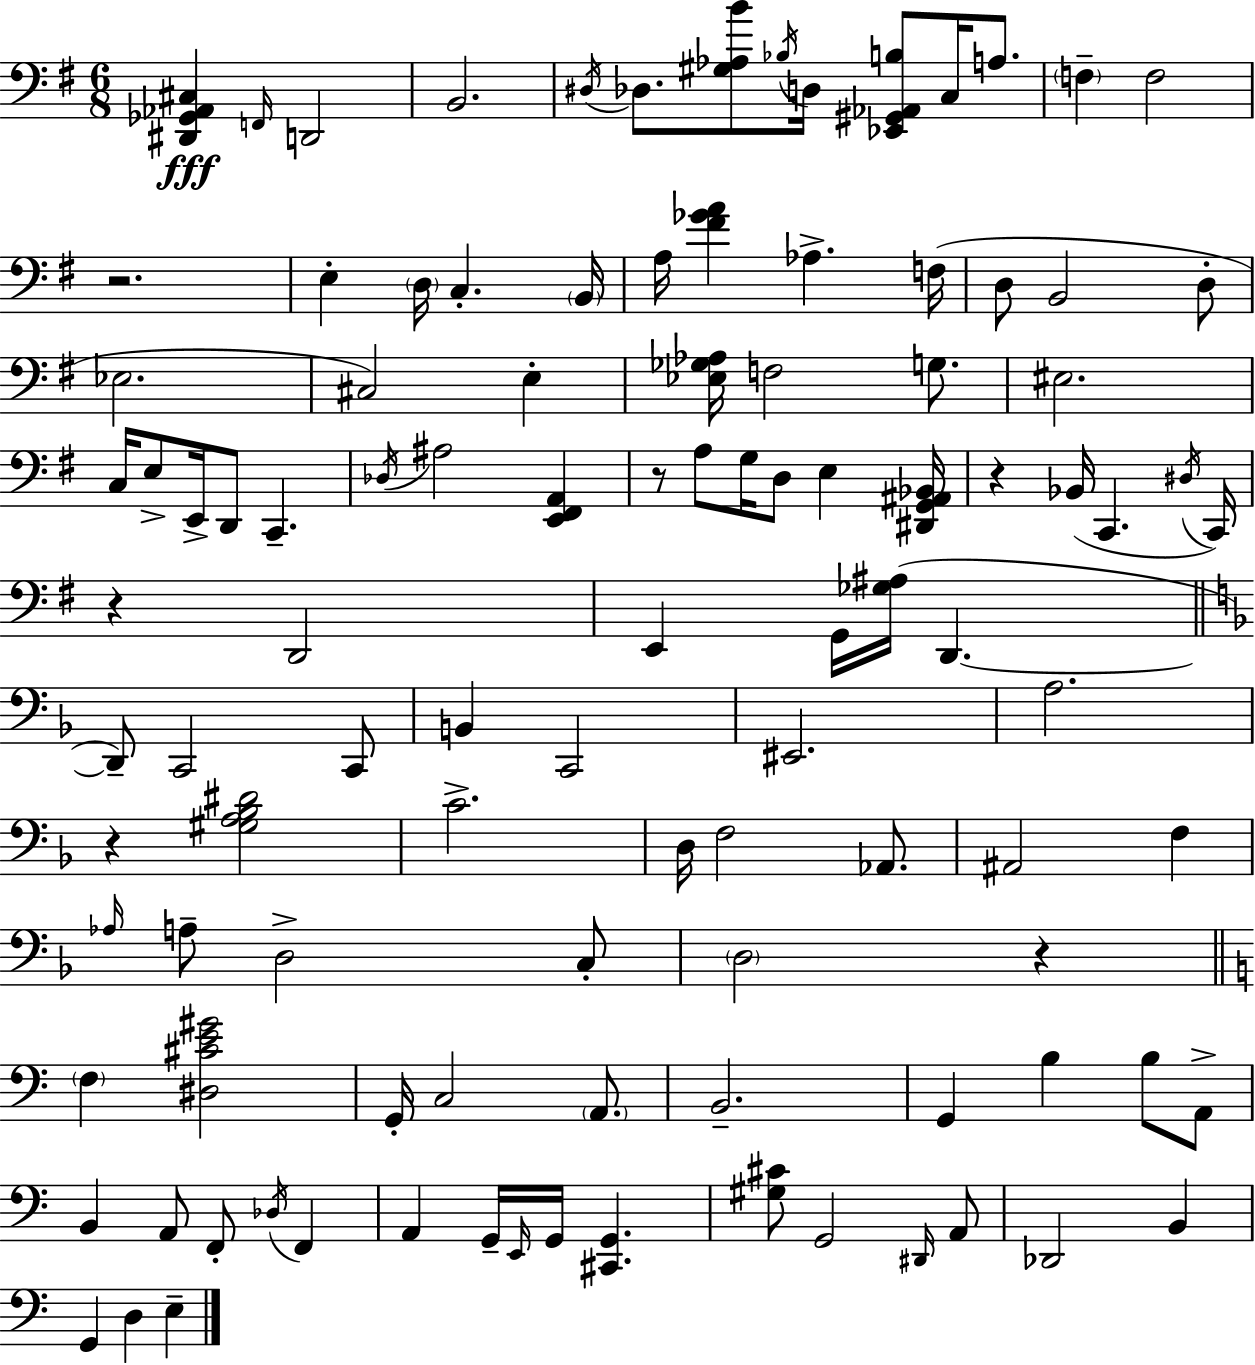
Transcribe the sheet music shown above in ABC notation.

X:1
T:
M:6/8
L:1/8
K:Em clef=bass
!fff![^D,,_G,,_A,,^C,]2 {=F,,/2} =D,,4 | B,,6 | {/^D,/2} _D,3/2 [^G,_A,B] {/_B,/2} =D,/2 [_E,,^G,,_A,,=B,] C,/2 =A,3/2 | !tenuto!=F,2 =F,4 |
z6 | .E,2 D,/2 .C,3 B,,/2 | A,/2 [F_GA]2 !accent!_A,3 (=F,/2 | D, B,,4 .D, |
_E,6 | ^C,4) .E,2 | [_E,_G,_A,]/2 =F,4 =G,3/2 | ^E,6 |
C,/2 !accent!E, !accent!E,,/2 D,, !tenuto!C,,3 | {/_D,/2} ^A,4 [E,,F,,=A,,]2 | z A, G,/2 D, E,2 [^D,,G,,^A,,_B,,]/2 | z2 (_B,,/2 C,,3 {/^D,/2} C,,/2) |
z2 D,,4 | E,,2 G,,/2 ([_G,^A,]/2 D,,3- ||
K:Dm clef=bass
!tenuto!D,,) C,,4 C,, | =B,,2 C,,4 | ^E,,6 | A,6 |
z2 [^G,A,B,^D]4 | !accent!C6 | D,/2 F,4 _A,,3/2 | ^A,,4 F,2 |
{_A,/2} !tenuto!=A, !accent!D,4 .C, | D,4 z2 ||
K:C clef=bass
F,2 [^D,^CE^G]4 | .G,,/2 C,4 A,,3/2 | !tenuto!B,,6 | G,,2 B,2 B, !accent!A,, |
B,,2 A,, .F,, {/_D,/2} F,,2 | A,,2 !tenuto!G,,/2 {E,,/2} G,,/2 [^C,,G,,]3 | [^G,^C] =G,,4 {^D,,/2} A,, | _D,,4 B,,2 |
G,,2 D,2 !tenuto!E,2 |]